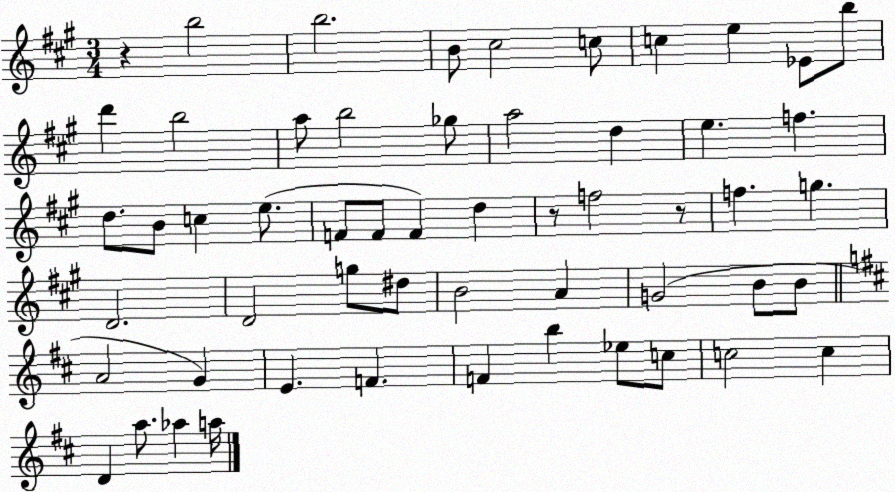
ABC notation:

X:1
T:
M:3/4
L:1/8
K:A
z2 b4 | b6 | B c4 =c | =c2 e2 _E b |
d'2 b4 | a b4 _g | a4 d2 | e3 =f3 |
d3/2 B =c2 (e3/2 | =F =F =F2) d2 | z =f4 z | =f3 =g3 |
D6 | D4 =g ^d | B4 A2 | (=G4 B B ||
K:Bm
A4 G2) | E3 =F3 | =F2 b2 _e =c | =c4 =c2 |
D2 a3/2 _a2 =a/2 |]